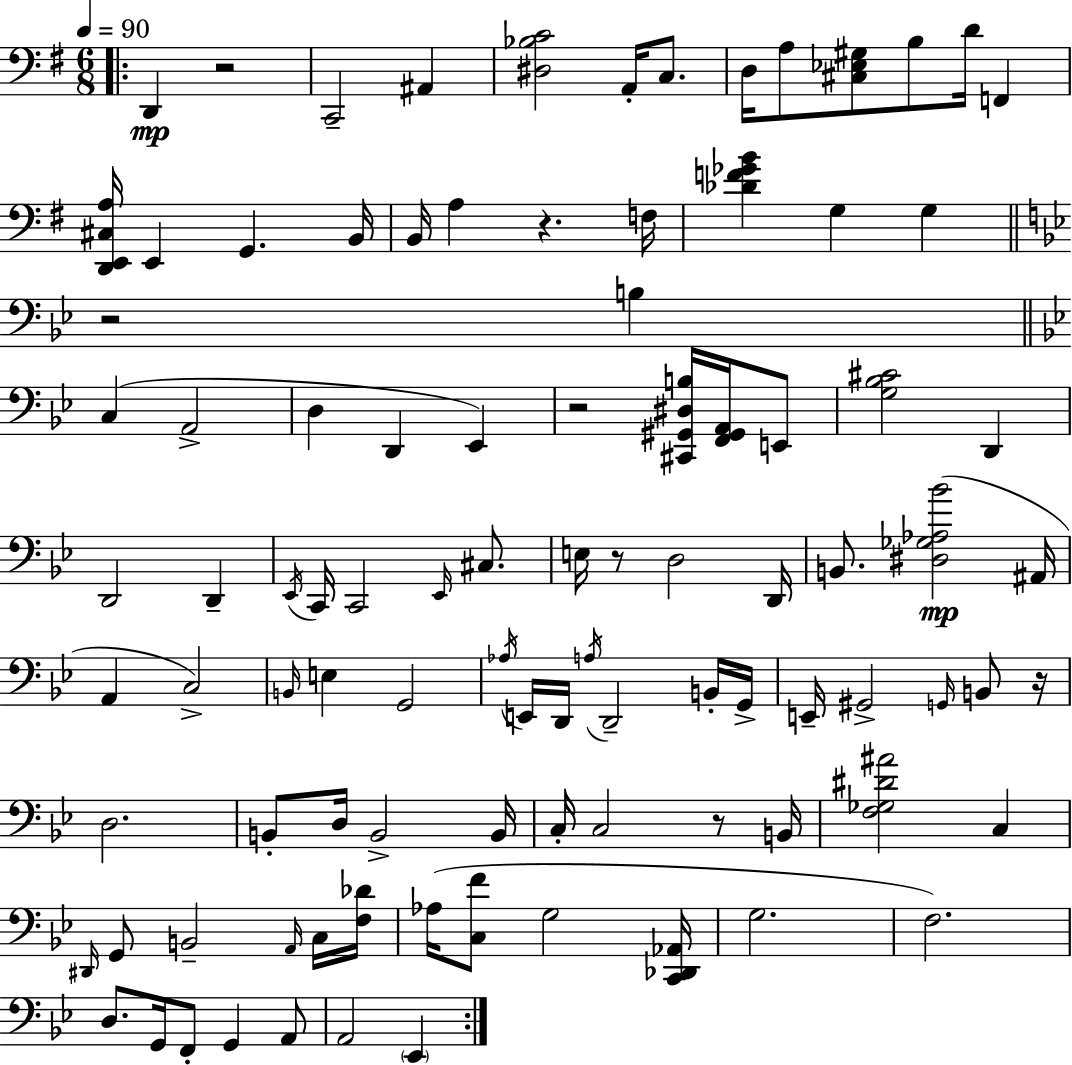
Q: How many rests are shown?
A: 7